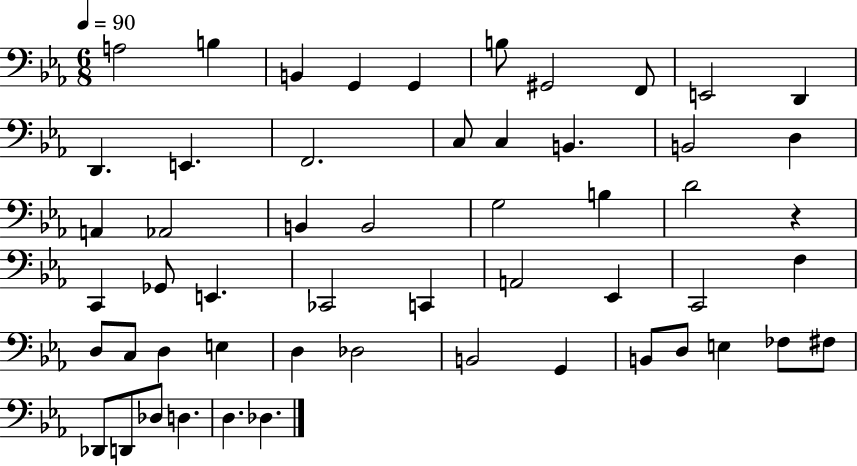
X:1
T:
M:6/8
L:1/8
Q:1/4=90
K:Eb clef=bass
=A,4 =B,2 | =B,,2 G,,2 G,,2 | =B, ^G,,4 F,, | =E,,4 D,,2 |
D,,3 =E,,3 | F,,6 | C, C,2 =B,,3 | =B,,4 D,2 |
=A,,2 _A,,4 | =B,,2 =B,,4 | G,4 =B,2 | D4 z2 |
C,,2 _G,, =E,,3 | _C,,4 =C,,2 | =A,,4 E,,2 | C,,4 F,2 |
D, C, D,2 =E,2 | D,2 _D,4 | =B,,4 G,,2 | =B,, D, =E,2 _F, ^F, |
_D,, =D,, _D, =D,3 | D,3 _D,3 |]